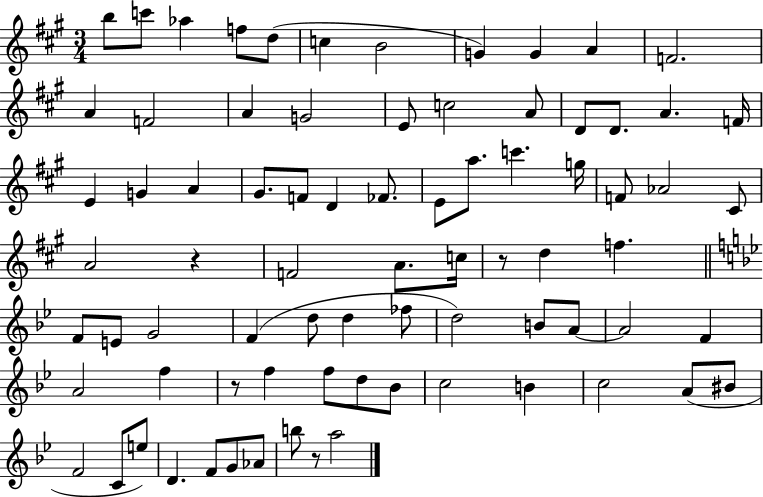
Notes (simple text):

B5/e C6/e Ab5/q F5/e D5/e C5/q B4/h G4/q G4/q A4/q F4/h. A4/q F4/h A4/q G4/h E4/e C5/h A4/e D4/e D4/e. A4/q. F4/s E4/q G4/q A4/q G#4/e. F4/e D4/q Fb4/e. E4/e A5/e. C6/q. G5/s F4/e Ab4/h C#4/e A4/h R/q F4/h A4/e. C5/s R/e D5/q F5/q. F4/e E4/e G4/h F4/q D5/e D5/q Fb5/e D5/h B4/e A4/e A4/h F4/q A4/h F5/q R/e F5/q F5/e D5/e Bb4/e C5/h B4/q C5/h A4/e B#4/e F4/h C4/e E5/e D4/q. F4/e G4/e Ab4/e B5/e R/e A5/h